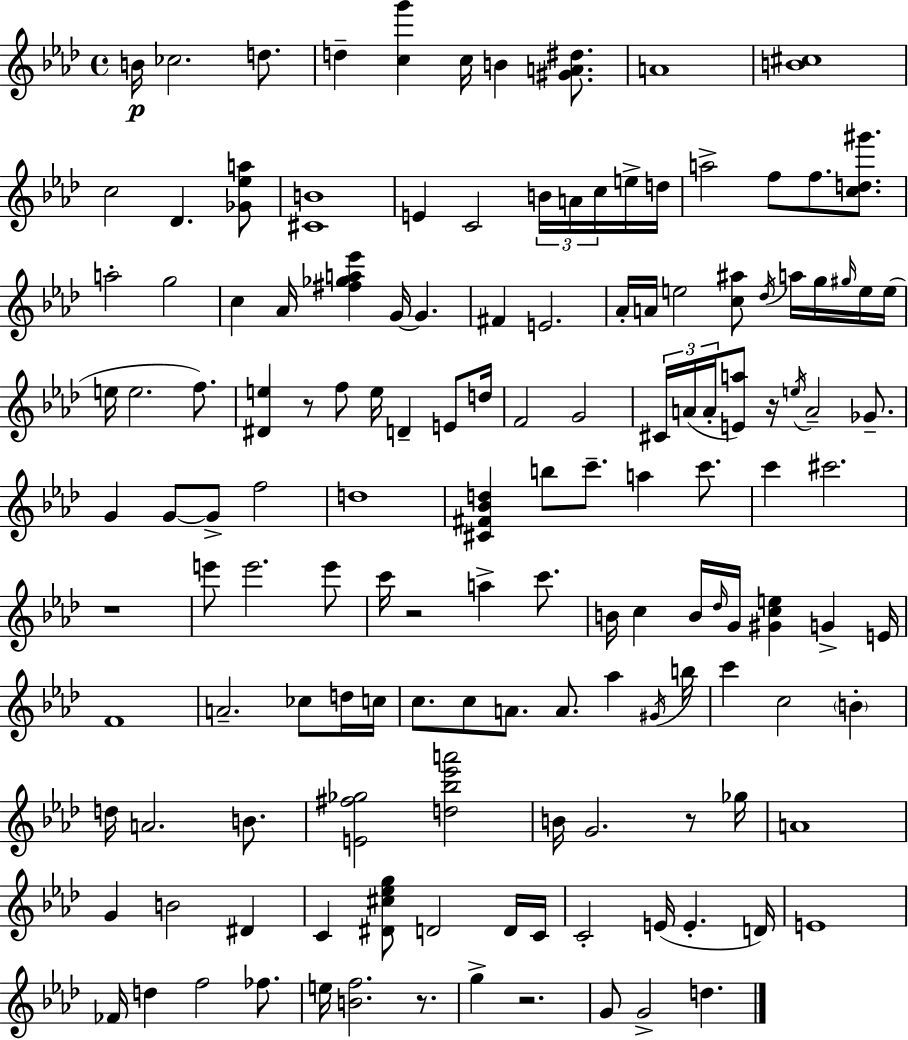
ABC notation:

X:1
T:
M:C
L:1/8
K:Fm
!p!=B/2 _c6 =d3/2 | !tenuto!=d2 [cg']2 c/2 =B2 [^G=A^d]3/2 | =A8 | [=B^c]8 |
c4 D3 [_Ge=a] | [^C=B]8 | =E2 C4 (3=B/2 =A/2 c/2 !accent!=e/2 =d/2 | !accent!=a4 f f3/2 [c=d^g']3/2 |
.=a4 g4 | c2 A/2 [^f_g=ae']2 =G/2- =G3 | ^F2 =E6 | .A/2 =A/2 =e4 [c^a] {/d/2} =a/2 g/2 {^g/2} =e/2 (=e/2 |
=e/2 =e6 f3/2) | [^D=e]2 z f =e/2 !tenuto!=D2 =E =d/2 | F4 G4 | (3^C/2 (=A/2 .=A/2 [=E=a]) z/2 {/=e/2} !tenuto!=A4 !tenuto!_G3/2 |
G2 G- !accent!G f4 | =d8 | [^C^FB=d]2 =b !tenuto!=c'3/2 =a2 =c'3/2 | c'2 ^c'6 |
z8 | =e' =e'6 =e' | c'/2 z4 !accent!=a2 c'3/2 | =B/2 c2 =B/2 {d/2} G/2 [^Gc=e]2 !accent!=G2 =E/2 |
F8 | !tenuto!=A6 _c =d/2 =c/2 | c3/2 c =A3/2 =A3/2 _a2 {/^G/2} =b/2 | c'2 c4 .=B2 |
=d/2 =A6 =B3/2 | [=E^f_g]4 [=db_e'=a']4 | =B/2 G6 z _g/2 | =A8 |
G2 =B4 ^D2 | C2 [^D^ceg] =D4 =D/2 =C/2 | .C4 (=E/2 .=E3 =D/2) | =E8 |
_F/2 =d2 =f4 _f3/2 | =e/2 [=Bf]6 z3/2 | !accent!g2 z6 | G !accent!G4 =d3 |]